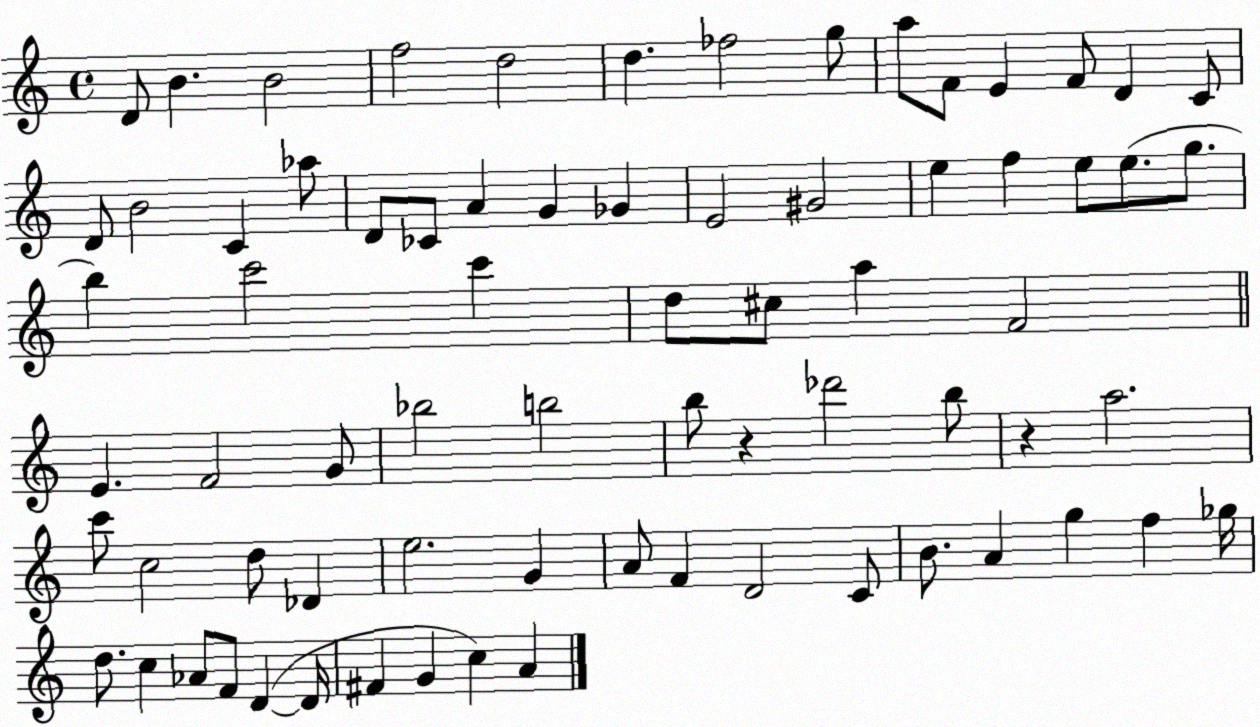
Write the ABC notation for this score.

X:1
T:
M:C
L:1/8
K:C
D B3 B4 | f4 d4 | d3 _f4 g | a F E2 F D2 C |
D B4 C2 _a | D _C A2 G2 _G2 | E4 ^G4 | e2 f2 e (e3/2 g3/2 |
b2) c'4 c'2 | d ^c a2 F4 ||
K:C
E3 F4 G | _b4 =b4 | b z2 _d'4 b | z2 a6 |
c' c4 d _D2 | e6 G2 | A F2 D4 C | B3/2 A2 g2 f2 _g/2 |
d3/2 c2 _A F (D2- D/2 | ^F2 G2 c2) A2 |]